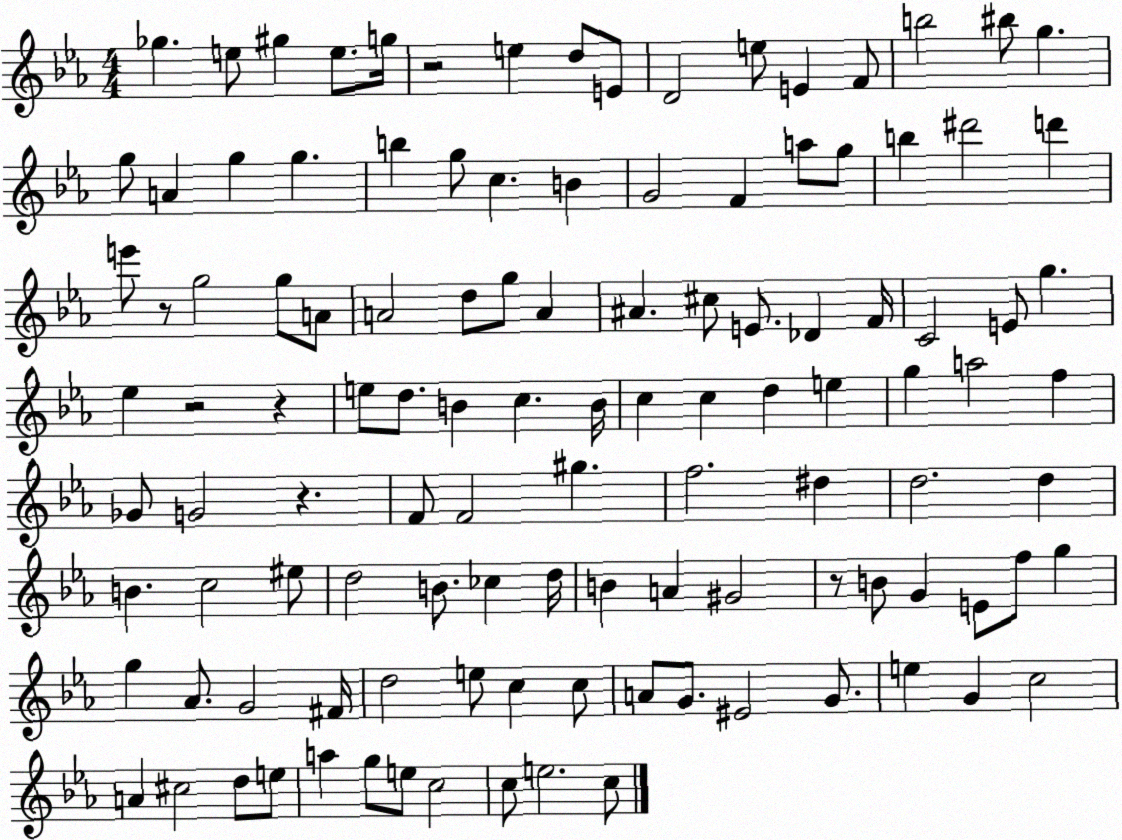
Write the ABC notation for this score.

X:1
T:
M:4/4
L:1/8
K:Eb
_g3 =e ^g2 =e3/2 =g/2 | z4 =e2 d =E | D4 =e =E2 F | =b4 ^b g3 |
g =A2 g2 g3 | =b2 g c3 =B2 | G4 F2 =a g | =b2 ^d'4 =d'2 |
=e' z g4 g =A | =A4 d g =A2 | ^A3 ^c =E3/2 _D2 F/2 | C4 =E g3 |
e2 z4 z2 | =e d3/2 =B2 c3 =B/2 | c2 c2 d2 =e2 | g2 =a4 f2 |
_G =G4 z3 | F F4 ^g3 | f6 ^d2 | d6 d2 |
=B3 c4 ^e | d4 =B3/2 _c2 d/2 | =B2 =A2 ^G4 | z =B G2 =E f g2 |
g2 A3/2 G4 ^F/2 | d4 =e c2 c | =A G3/2 ^E4 G3/2 | =e2 G2 c4 |
=A2 ^c4 d =e | =a2 g =e c4 | c =e6 c |]